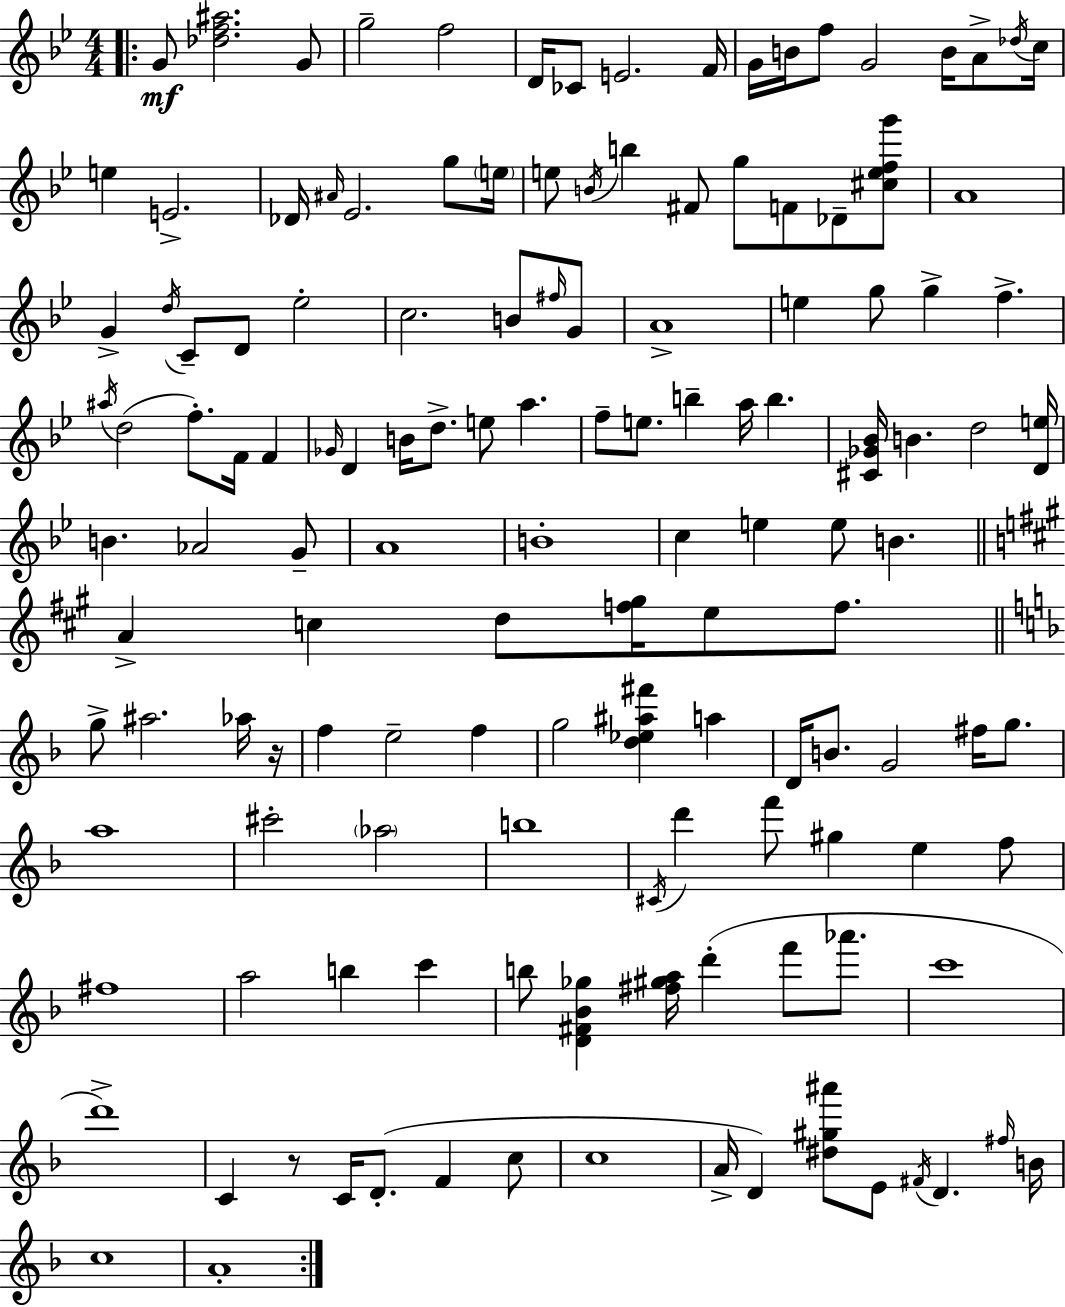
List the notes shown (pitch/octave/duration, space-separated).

G4/e [Db5,F5,A#5]/h. G4/e G5/h F5/h D4/s Cb4/e E4/h. F4/s G4/s B4/s F5/e G4/h B4/s A4/e {Db5/s} C5/s E5/q E4/h. Db4/s {A#4/s} Eb4/h. G5/e E5/s E5/e {B4/s} B5/q F#4/e G5/e F4/e Db4/e [C#5,E5,F5,G6]/e A4/w G4/q {D5/s} C4/e D4/e Eb5/h C5/h. B4/e {F#5/s} G4/e A4/w E5/q G5/e G5/q F5/q. {A#5/s} D5/h F5/e. F4/s F4/q {Gb4/s} D4/q B4/s D5/e. E5/e A5/q. F5/e E5/e. B5/q A5/s B5/q. [C#4,Gb4,Bb4]/s B4/q. D5/h [D4,E5]/s B4/q. Ab4/h G4/e A4/w B4/w C5/q E5/q E5/e B4/q. A4/q C5/q D5/e [F5,G#5]/s E5/e F5/e. G5/e A#5/h. Ab5/s R/s F5/q E5/h F5/q G5/h [D5,Eb5,A#5,F#6]/q A5/q D4/s B4/e. G4/h F#5/s G5/e. A5/w C#6/h Ab5/h B5/w {C#4/s} D6/q F6/e G#5/q E5/q F5/e F#5/w A5/h B5/q C6/q B5/e [D4,F#4,Bb4,Gb5]/q [F#5,G#5,A5]/s D6/q F6/e Ab6/e. C6/w D6/w C4/q R/e C4/s D4/e. F4/q C5/e C5/w A4/s D4/q [D#5,G#5,A#6]/e E4/e {F#4/s} D4/q. {F#5/s} B4/s C5/w A4/w